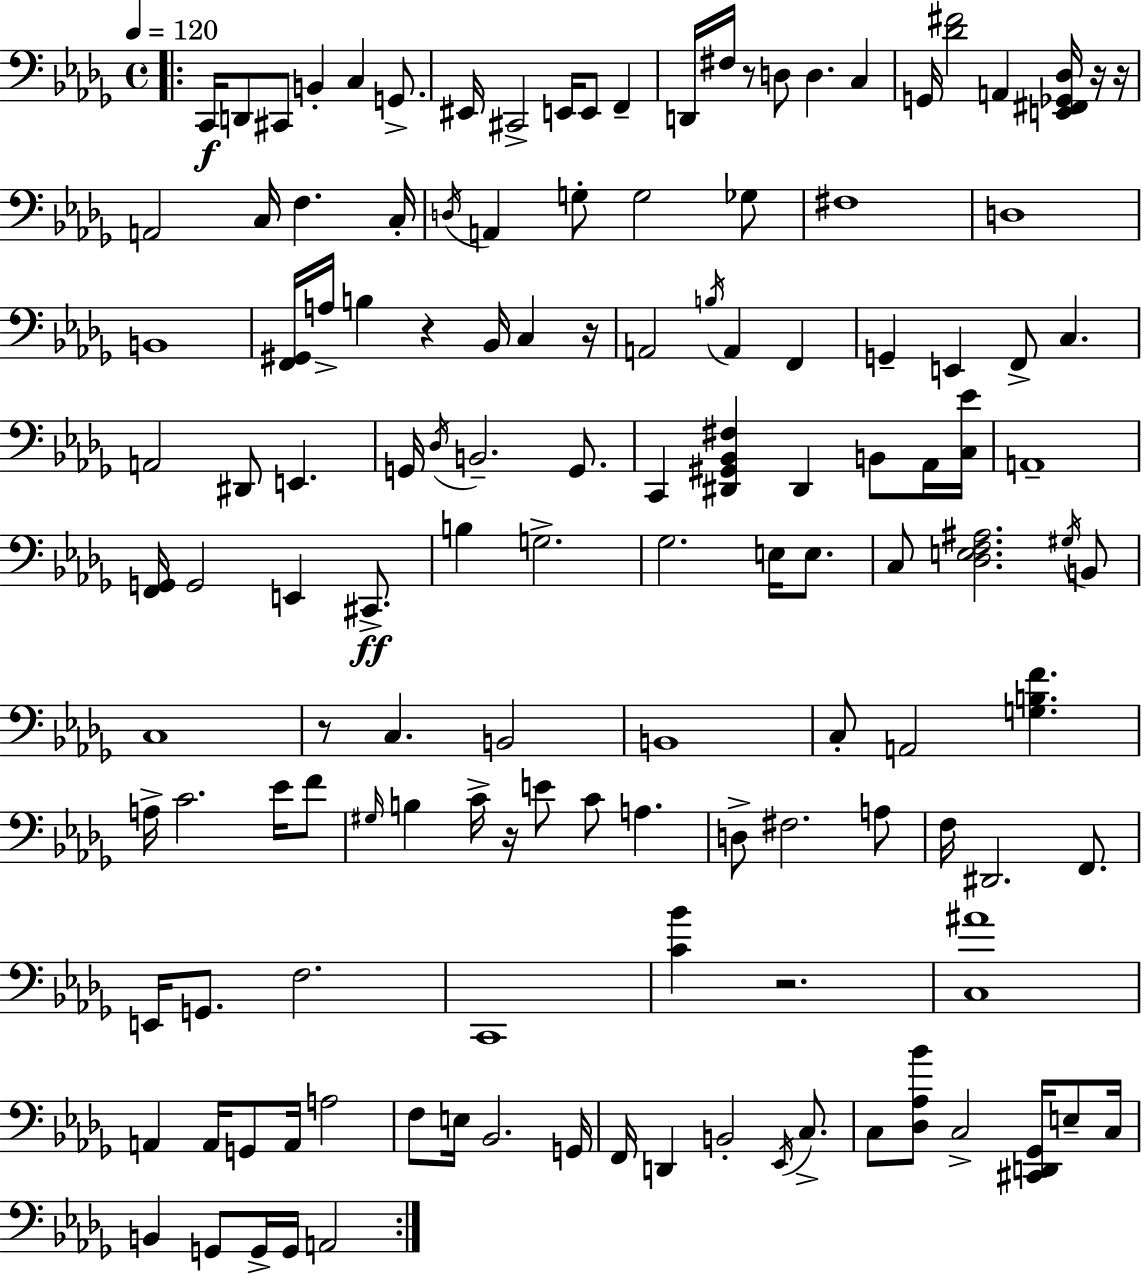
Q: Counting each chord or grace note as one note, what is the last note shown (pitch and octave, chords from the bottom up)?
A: A2